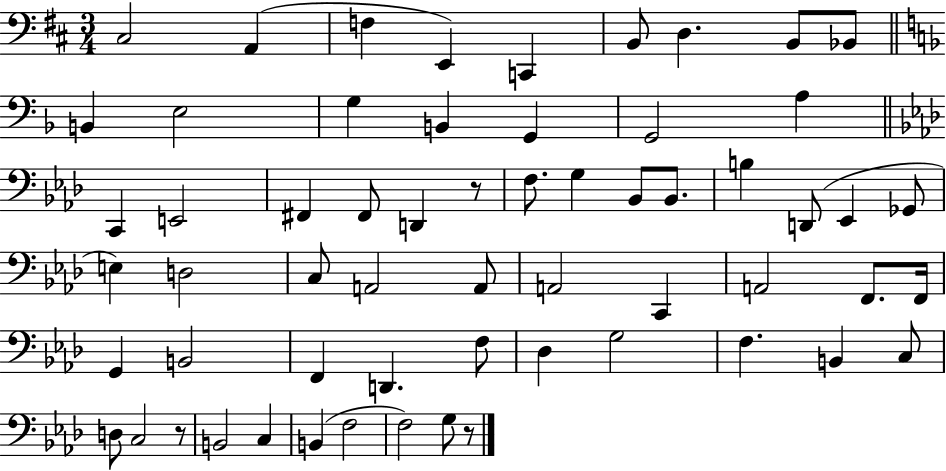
{
  \clef bass
  \numericTimeSignature
  \time 3/4
  \key d \major
  cis2 a,4( | f4 e,4) c,4 | b,8 d4. b,8 bes,8 | \bar "||" \break \key d \minor b,4 e2 | g4 b,4 g,4 | g,2 a4 | \bar "||" \break \key f \minor c,4 e,2 | fis,4 fis,8 d,4 r8 | f8. g4 bes,8 bes,8. | b4 d,8( ees,4 ges,8 | \break e4) d2 | c8 a,2 a,8 | a,2 c,4 | a,2 f,8. f,16 | \break g,4 b,2 | f,4 d,4. f8 | des4 g2 | f4. b,4 c8 | \break d8 c2 r8 | b,2 c4 | b,4( f2 | f2) g8 r8 | \break \bar "|."
}